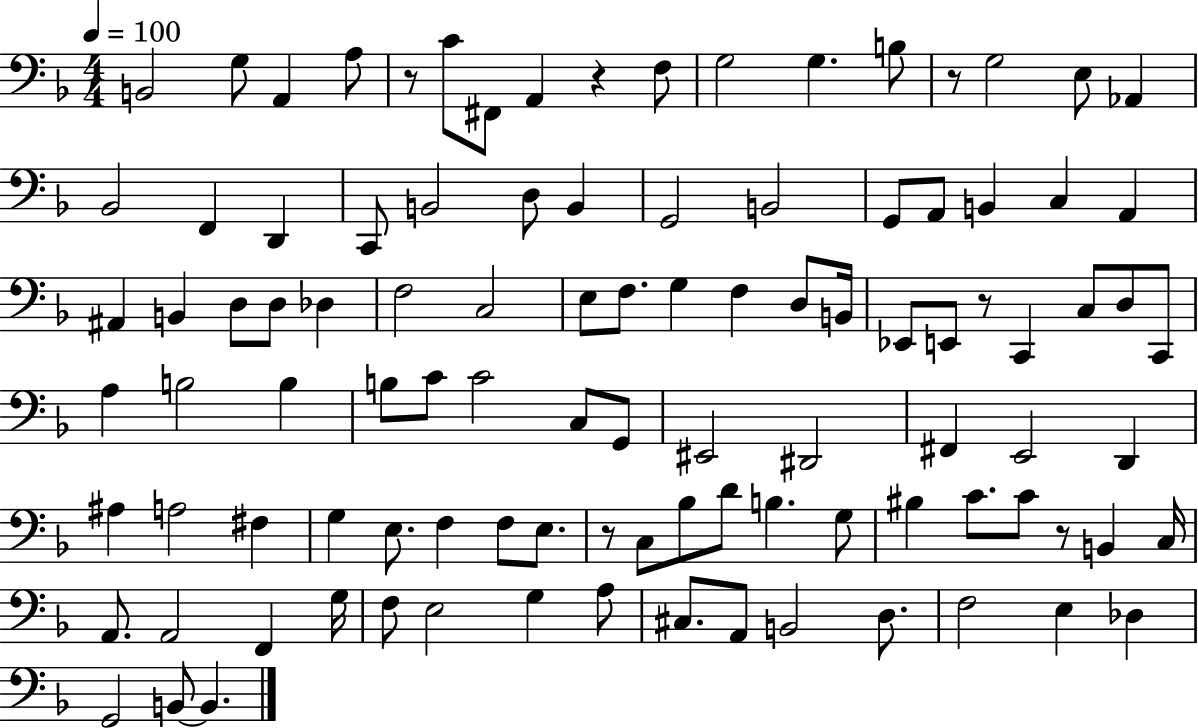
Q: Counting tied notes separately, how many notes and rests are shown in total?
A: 102